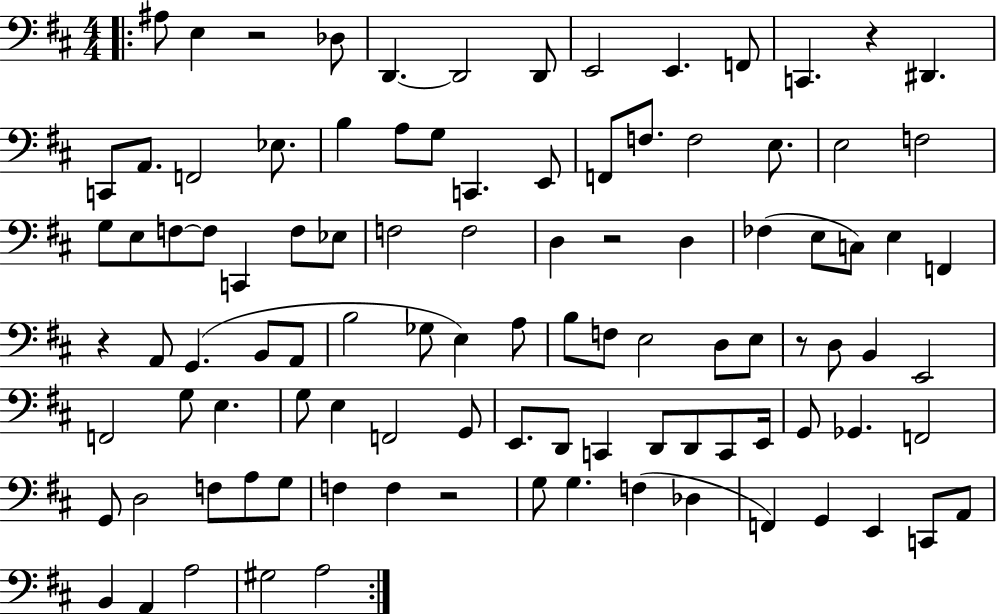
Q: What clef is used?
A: bass